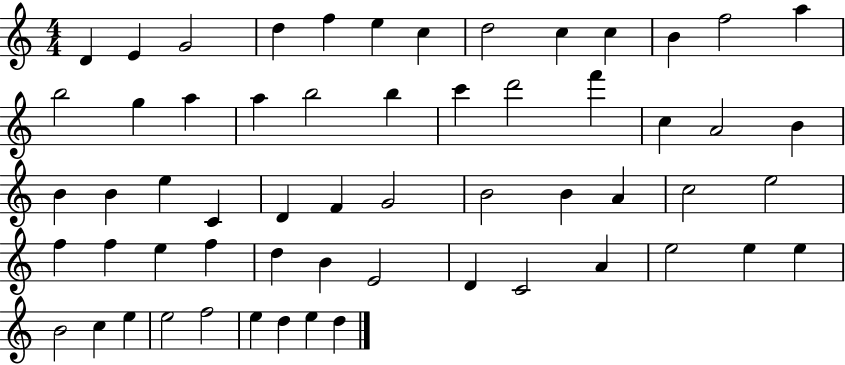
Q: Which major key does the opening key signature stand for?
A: C major